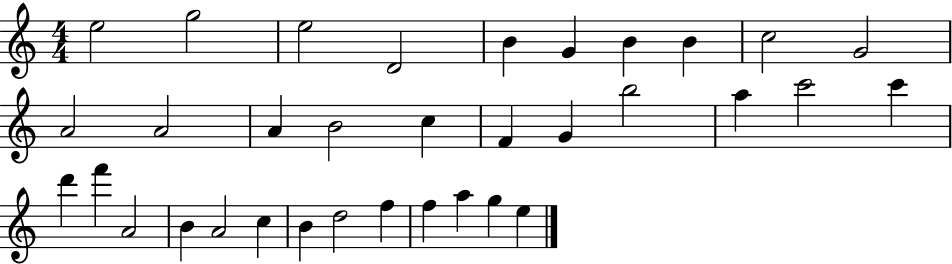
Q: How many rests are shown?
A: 0